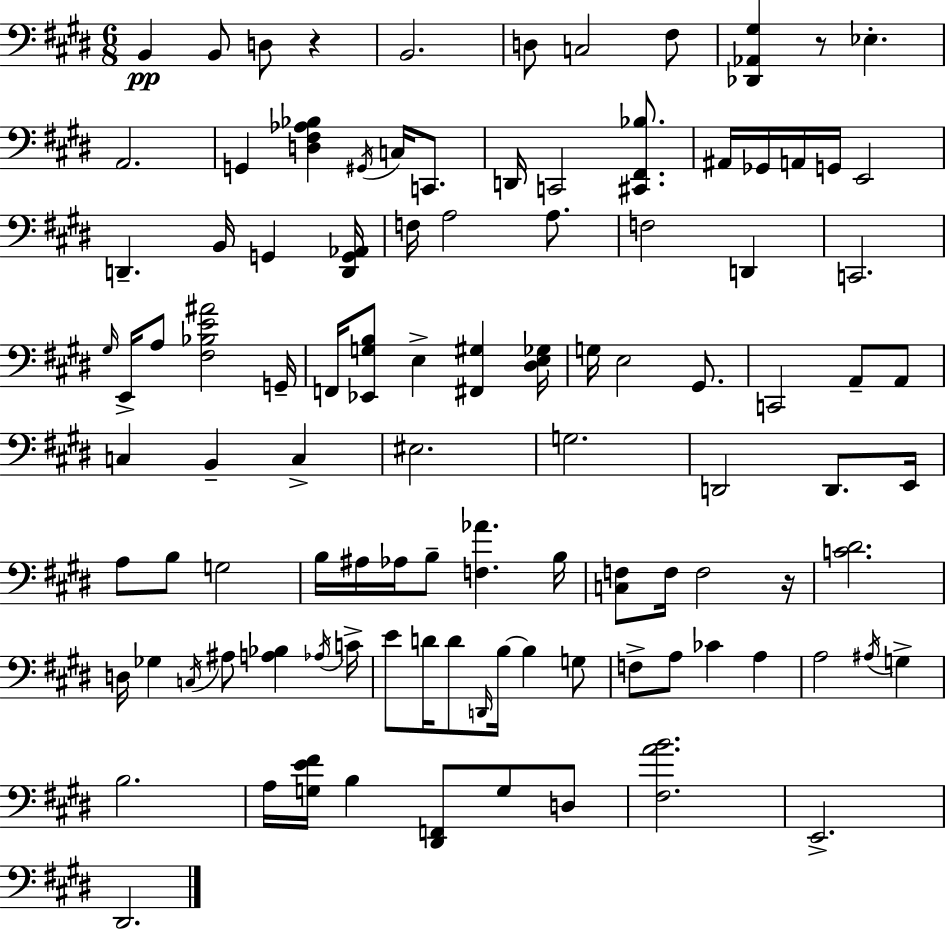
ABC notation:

X:1
T:
M:6/8
L:1/8
K:E clef=bass
!pp!B,,2 B,, =D, z2 | B,,6 | =D, =C,4 F, | [_D,,_A,,G,]2 z ._E,3 |
A,,6 | =G,,2 [=D,F,_A,_B,]2 {/^G,,/2} =C,/2 =C,,3/2 | =D,,/2 =C,,4 [^C,,F,,_B,]3/2 | ^A,,/2 _G,,/2 =A,,/2 =G,,/2 E,,4 |
!tenuto!=D,,3 B,,/2 =G,,2 [=D,,=G,,_A,,]/2 | =F,/2 A,4 A,3/2 | =F,4 =D,,2 | =C,,6 |
{G,/2} !accent!E,,/2 A, [F,_B,E^A]4 !tenuto!=G,,/2 | =F,,/2 [_E,,=G,B,] !accent!=E,2 [^F,,^G,]2 [D,=E,_G,]/2 | =G,/2 E,4 ^G,,3/2 | =C,,4 !tenuto!A,, A,, |
=C,2 !tenuto!B,,2 !accent!=C,2 | ^E,6 | =G,6 | =D,,4 =D,,3/2 E,,/2 |
A, B, =G,4 | B,/2 ^A,/2 _A,/2 !tenuto!B, [=F,_A]3 B,/2 | [=C,=F,] =F,/2 =F,4 z/2 | [=CD]6 |
=D,/2 _G,2 {/=C,/2} ^A, [=A,_B,]2 {/_A,/2} !accent!=C/2 | E =D/2 =D {=D,,/2} B,/2- B,2 =G, | !accent!=F, A, _C2 A,2 | A,4 {/^A,/2} !accent!=G,2 |
B,6 | A,/2 [=G,EF]/2 B,2 [D,,=F,,] =G, =D, | [F,AB]6 | !accent!E,,6 |
D,,6 |]